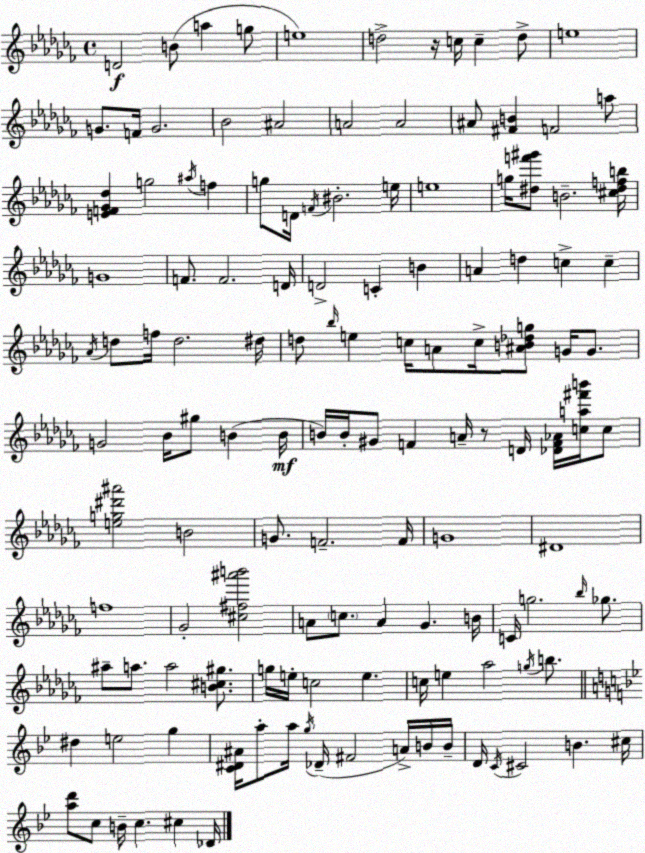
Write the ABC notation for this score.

X:1
T:
M:C
L:1/8
K:Abm
!f!=D4 (=B =a2 =g | =e8) | !accent!=d4 z/2 =c/2 !tenuto!=c2 !accent!=d | =e8 |
=G3/2 =F/2 =G6 | B4 ^A4 | =A4 =A4 | ^A [^F=B]2 =F4 =a |
[=E=FGd]2 =g4 {/^a/2} =f2 | =g =D/2 {/=F/2} .^B6 =e/2 | =e8 | =g/2 [^d=f'^g'] !tenuto!=B6 [^c^d=f=b]/2 |
=G8 | =F3/2 =F6 =D/2 | !accent!=D4 .=C2 =B2 | =A2 =d2 !accent!=c2 !tenuto!=c2 |
{/A/2} =d =f/2 =d6 ^d/2 | =d {b/2} =e2 =c/2 =A !accent!=c/2 [^A=B_d=g] =G/2 =G3/2 | =G4 B/2 ^g (=B2 !mf!=B/2 | =B/2) .=B/2 ^G =F2 !tenuto!=A/2 z =D/2 [_D=F_A]/2 [=c=a^f'=b']/2 =c |
[=e=g^d'^a']4 =B4 | =G3/2 !tenuto!=F6 =F/2 | =G8 | ^D8 |
=f8 | .G4 [^c^f^a'=b']4 | =A =c3/2 =A2 G3 =B/2 | =C/2 =g6 {b/2} _g3/2 |
!tenuto!^a =a3/2 =a4 [=B^c^g]3/2 | =g/2 .=e/2 =c4 =e3 | =c/2 =e2 a4 {/=g/2} =b3/2 ||
K:Gm
^d2 =e4 g2 | [C^D^A]/2 .=a =a/2 {/g/2} (!tenuto!_D/2 ^F4 !accent!=A/2) =B/2 !tenuto!=B/2 | D/2 {/C/2} ^C4 =B3 ^c/2 | [ad'] c !tenuto!=B/2 c3 ^c2 _D/2 |]